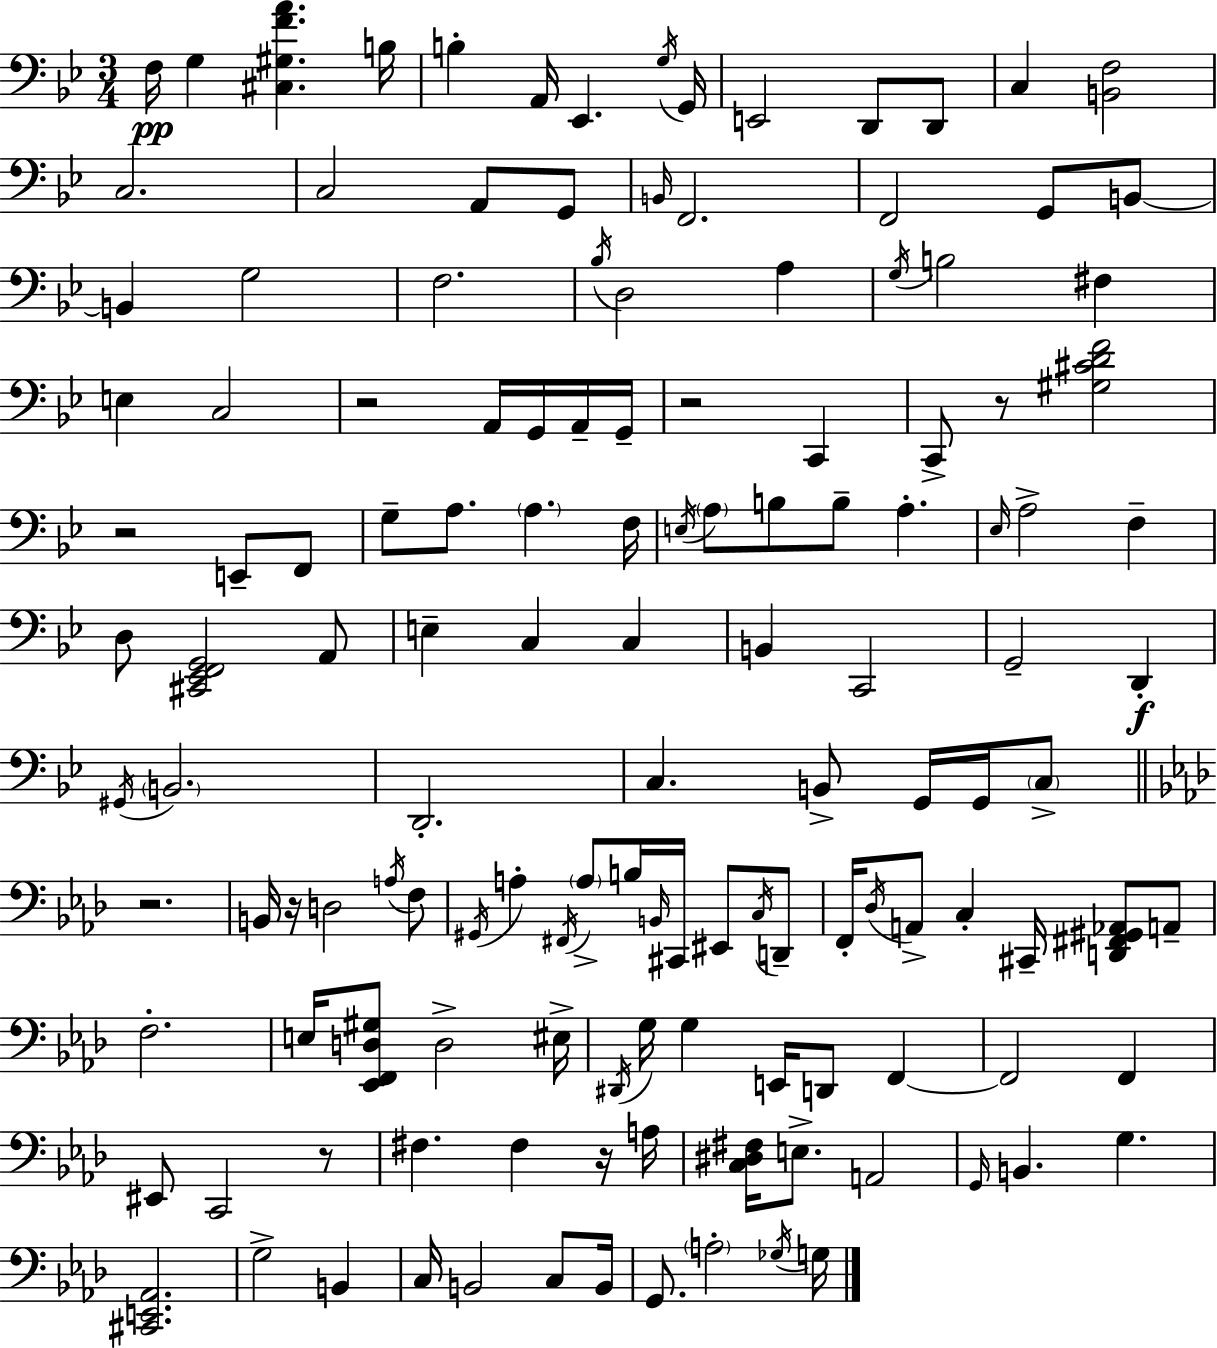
F3/s G3/q [C#3,G#3,F4,A4]/q. B3/s B3/q A2/s Eb2/q. {G3/s} G2/s E2/h D2/e D2/e C3/q [B2,F3]/h C3/h. C3/h A2/e G2/e {B2/s} F2/h. F2/h G2/e B2/e B2/q G3/h F3/h. {Bb3/s} D3/h A3/q {G3/s} B3/h F#3/q E3/q C3/h R/h A2/s G2/s A2/s G2/s R/h C2/q C2/e R/e [G#3,C#4,D4,F4]/h R/h E2/e F2/e G3/e A3/e. A3/q. F3/s {E3/s} A3/e B3/e B3/e A3/q. {Eb3/s} A3/h F3/q D3/e [C#2,Eb2,F2,G2]/h A2/e E3/q C3/q C3/q B2/q C2/h G2/h D2/q {G#2/s} B2/h. D2/h. C3/q. B2/e G2/s G2/s C3/e R/h. B2/s R/s D3/h {A3/s} F3/e {G#2/s} A3/q {F#2/s} A3/e B3/s {B2/s} C#2/s E#2/e {C3/s} D2/e F2/s {Db3/s} A2/e C3/q C#2/s [D2,F#2,G#2,Ab2]/e A2/e F3/h. E3/s [Eb2,F2,D3,G#3]/e D3/h E#3/s {D#2/s} G3/s G3/q E2/s D2/e F2/q F2/h F2/q E#2/e C2/h R/e F#3/q. F#3/q R/s A3/s [C3,D#3,F#3]/s E3/e. A2/h {G2/s} B2/q. G3/q. [C#2,E2,Ab2]/h. G3/h B2/q C3/s B2/h C3/e B2/s G2/e. A3/h {Gb3/s} G3/s